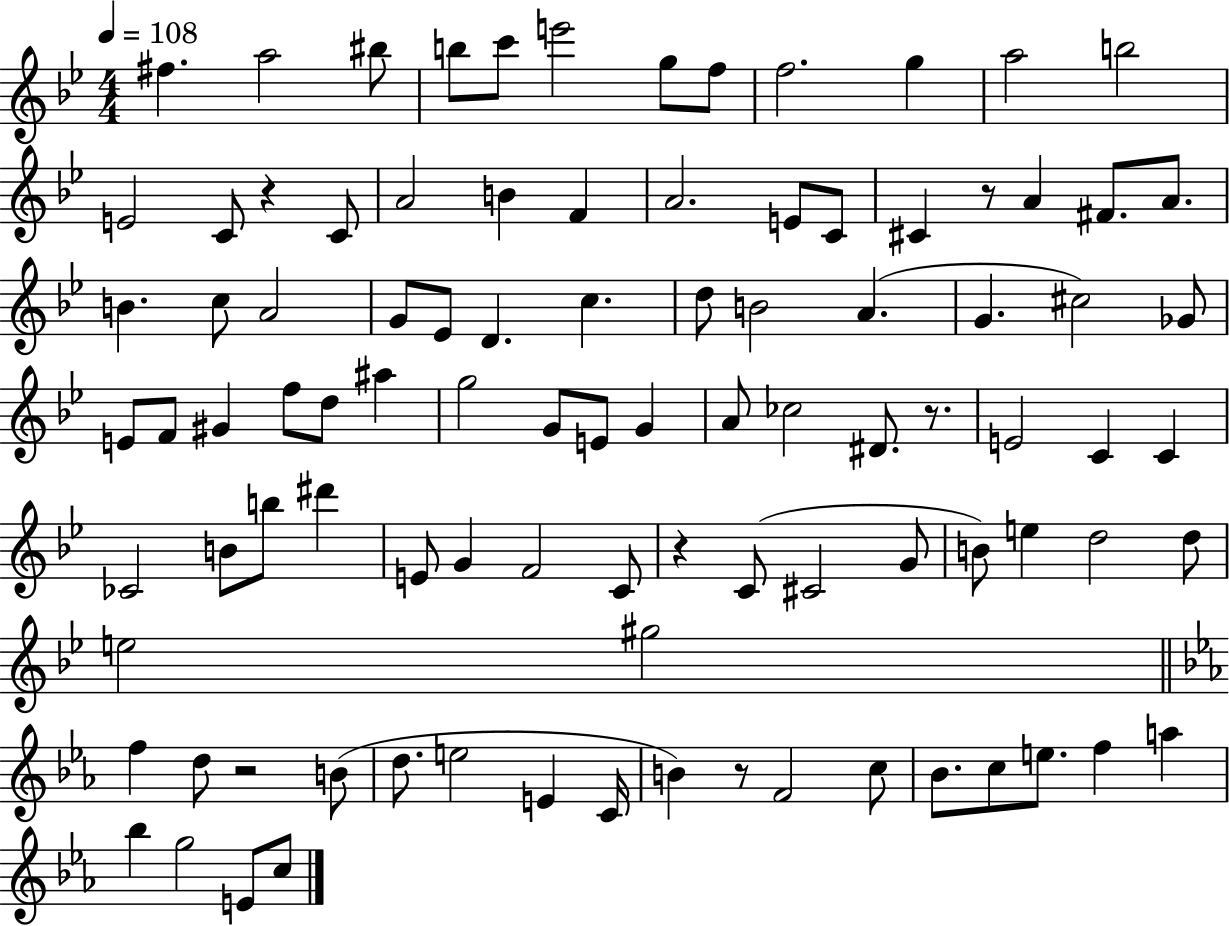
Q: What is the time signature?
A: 4/4